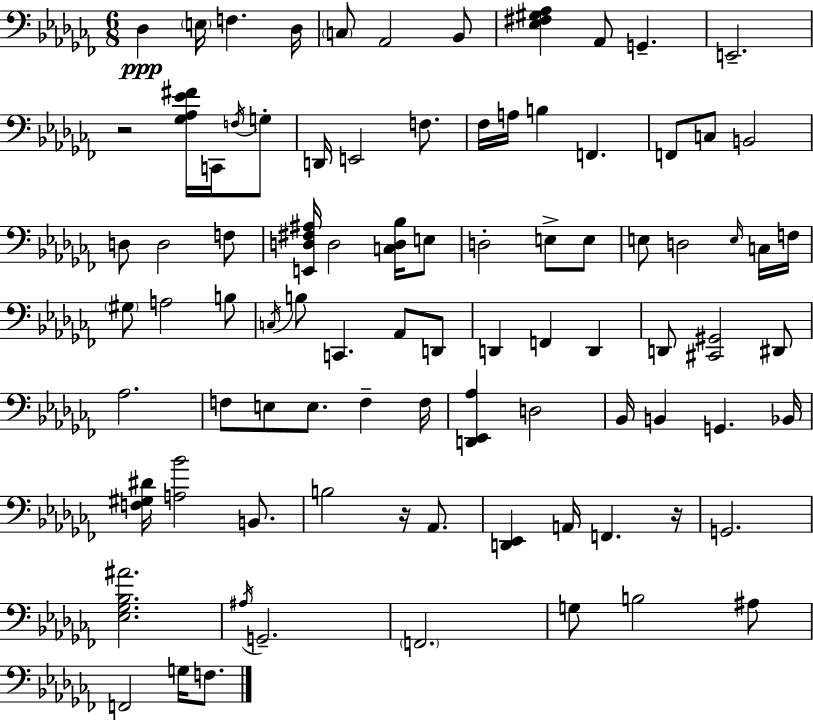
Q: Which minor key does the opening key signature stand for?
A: Ab minor